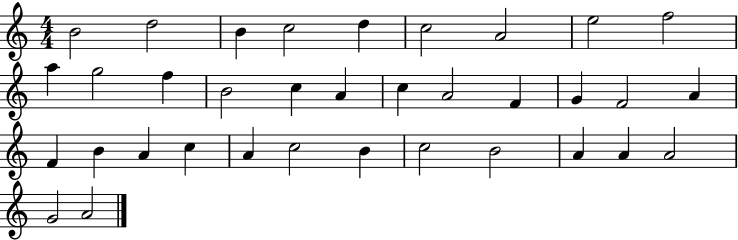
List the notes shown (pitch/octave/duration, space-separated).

B4/h D5/h B4/q C5/h D5/q C5/h A4/h E5/h F5/h A5/q G5/h F5/q B4/h C5/q A4/q C5/q A4/h F4/q G4/q F4/h A4/q F4/q B4/q A4/q C5/q A4/q C5/h B4/q C5/h B4/h A4/q A4/q A4/h G4/h A4/h